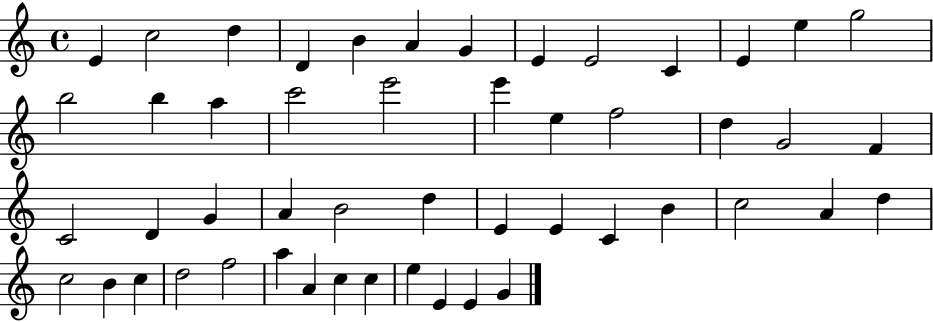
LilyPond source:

{
  \clef treble
  \time 4/4
  \defaultTimeSignature
  \key c \major
  e'4 c''2 d''4 | d'4 b'4 a'4 g'4 | e'4 e'2 c'4 | e'4 e''4 g''2 | \break b''2 b''4 a''4 | c'''2 e'''2 | e'''4 e''4 f''2 | d''4 g'2 f'4 | \break c'2 d'4 g'4 | a'4 b'2 d''4 | e'4 e'4 c'4 b'4 | c''2 a'4 d''4 | \break c''2 b'4 c''4 | d''2 f''2 | a''4 a'4 c''4 c''4 | e''4 e'4 e'4 g'4 | \break \bar "|."
}